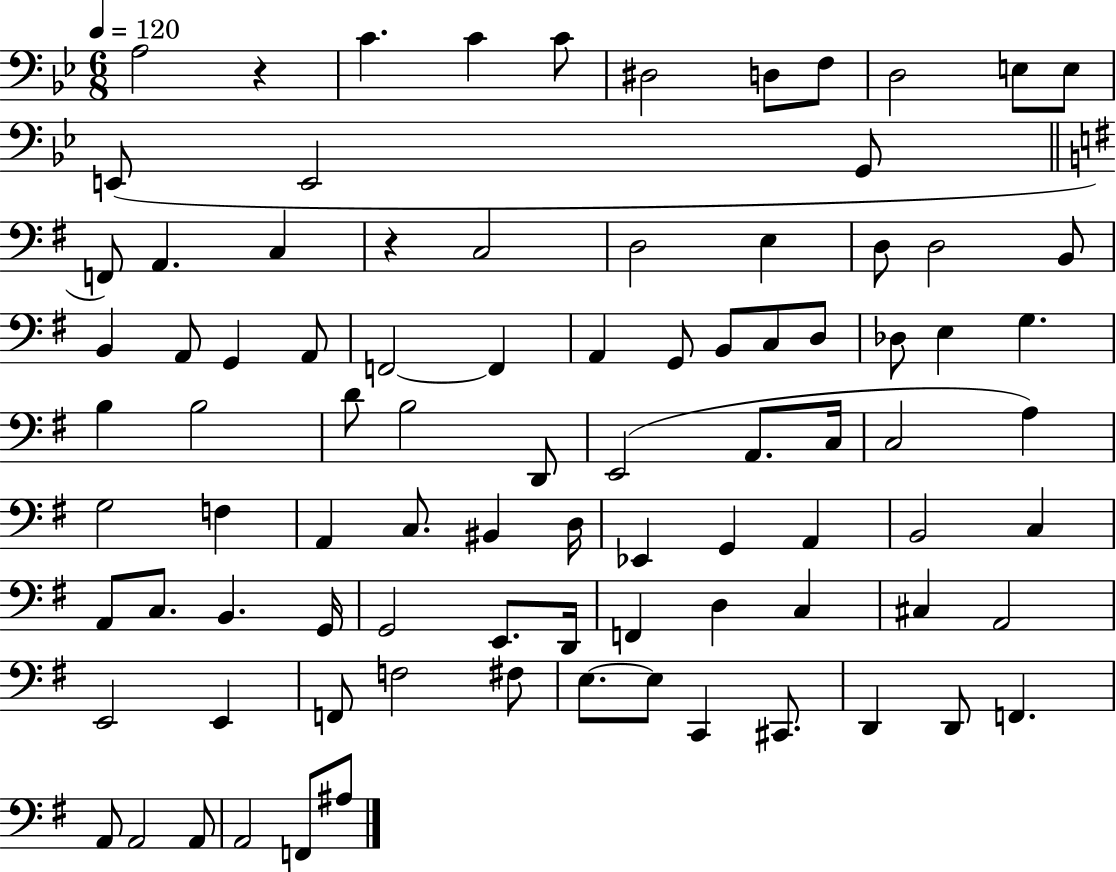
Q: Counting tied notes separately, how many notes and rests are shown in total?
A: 89